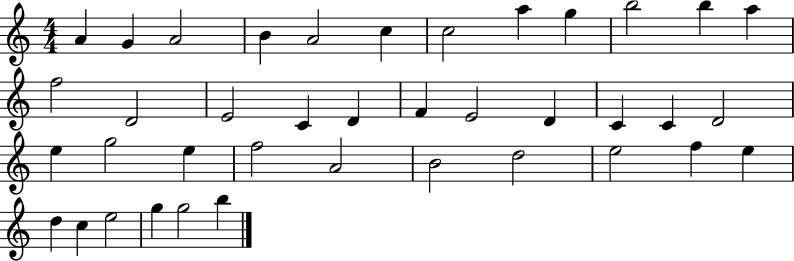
A4/q G4/q A4/h B4/q A4/h C5/q C5/h A5/q G5/q B5/h B5/q A5/q F5/h D4/h E4/h C4/q D4/q F4/q E4/h D4/q C4/q C4/q D4/h E5/q G5/h E5/q F5/h A4/h B4/h D5/h E5/h F5/q E5/q D5/q C5/q E5/h G5/q G5/h B5/q